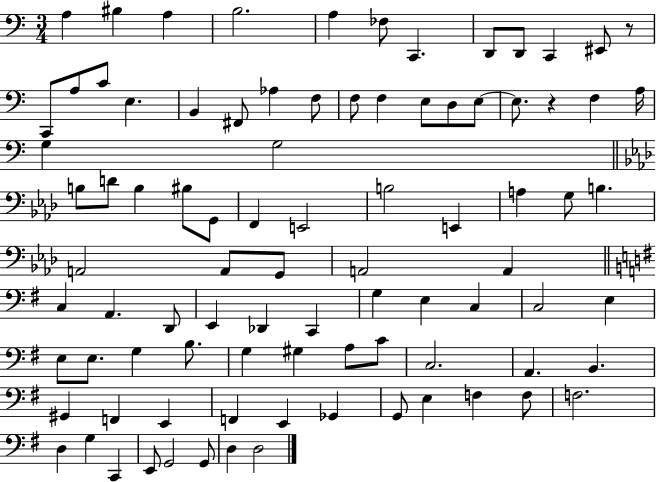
X:1
T:
M:3/4
L:1/8
K:C clef=bass
A,2 ^B,2 A,2 | B,6 | A,2 _F, C,,3 | D,, D,, C,,2 ^E,, z |
C,, A, C E,3 | B,,2 ^F,, _A,2 =F, | F, F,2 E, D, E,- | E,3/2 z2 F,2 A,/2 |
G,2 G,4 ||
K:Fm clef=bass
=B, =D =B,2 ^B, G,, | F,,2 =E,,4 | =B,4 =E,,2 | =A,2 G, =B,3 |
=A,,4 =A,, G,, | =A,,4 =A,,2 ||
K:Em clef=bass
C,2 A,,3 D,, | E,,2 _D,,2 C,,2 | G,2 E,2 C,2 | C,4 E,2 |
E, E,3/2 G,2 B,3/2 | G,2 ^G,2 A, C | C,6 | A,,3 B,,3 |
^G,,2 =F,,2 E,,2 | =F,,2 E,,2 _G,,2 | G,, E,2 =F,2 =F, | =F,6 |
D,2 G,2 C,,2 | E,, G,,4 G,, | D,2 D,4 |]